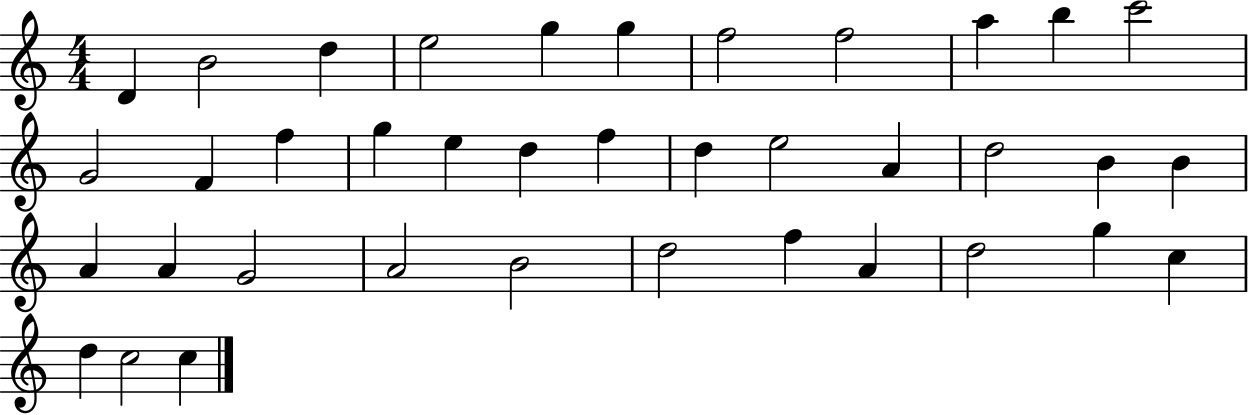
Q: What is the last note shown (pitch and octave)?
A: C5